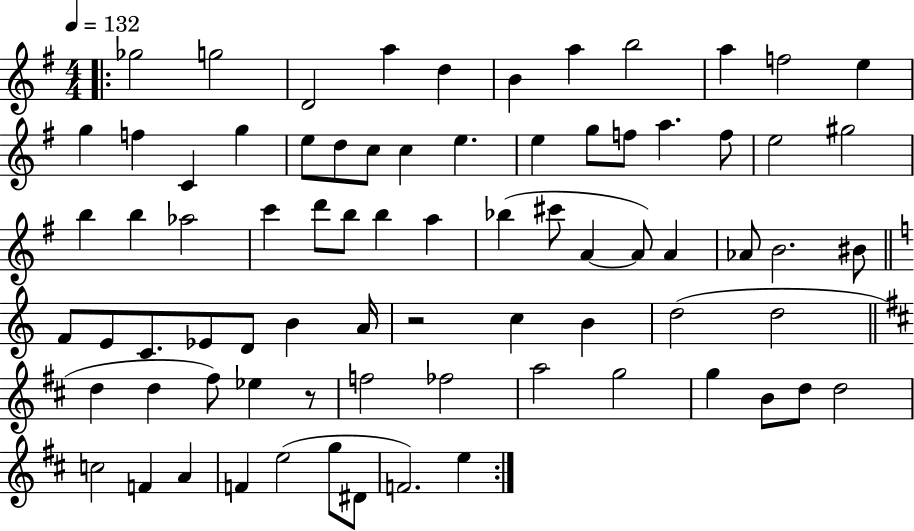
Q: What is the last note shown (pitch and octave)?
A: E5